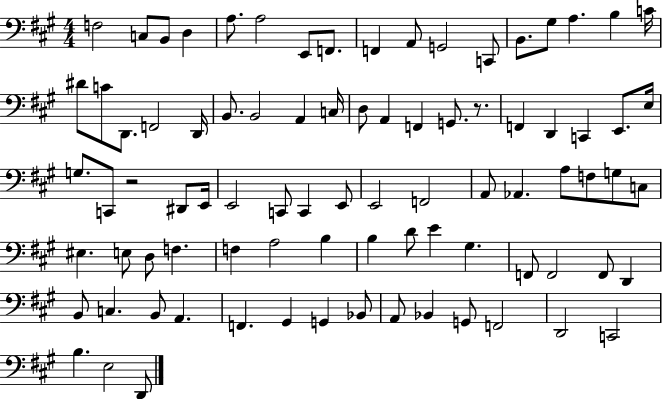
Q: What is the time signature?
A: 4/4